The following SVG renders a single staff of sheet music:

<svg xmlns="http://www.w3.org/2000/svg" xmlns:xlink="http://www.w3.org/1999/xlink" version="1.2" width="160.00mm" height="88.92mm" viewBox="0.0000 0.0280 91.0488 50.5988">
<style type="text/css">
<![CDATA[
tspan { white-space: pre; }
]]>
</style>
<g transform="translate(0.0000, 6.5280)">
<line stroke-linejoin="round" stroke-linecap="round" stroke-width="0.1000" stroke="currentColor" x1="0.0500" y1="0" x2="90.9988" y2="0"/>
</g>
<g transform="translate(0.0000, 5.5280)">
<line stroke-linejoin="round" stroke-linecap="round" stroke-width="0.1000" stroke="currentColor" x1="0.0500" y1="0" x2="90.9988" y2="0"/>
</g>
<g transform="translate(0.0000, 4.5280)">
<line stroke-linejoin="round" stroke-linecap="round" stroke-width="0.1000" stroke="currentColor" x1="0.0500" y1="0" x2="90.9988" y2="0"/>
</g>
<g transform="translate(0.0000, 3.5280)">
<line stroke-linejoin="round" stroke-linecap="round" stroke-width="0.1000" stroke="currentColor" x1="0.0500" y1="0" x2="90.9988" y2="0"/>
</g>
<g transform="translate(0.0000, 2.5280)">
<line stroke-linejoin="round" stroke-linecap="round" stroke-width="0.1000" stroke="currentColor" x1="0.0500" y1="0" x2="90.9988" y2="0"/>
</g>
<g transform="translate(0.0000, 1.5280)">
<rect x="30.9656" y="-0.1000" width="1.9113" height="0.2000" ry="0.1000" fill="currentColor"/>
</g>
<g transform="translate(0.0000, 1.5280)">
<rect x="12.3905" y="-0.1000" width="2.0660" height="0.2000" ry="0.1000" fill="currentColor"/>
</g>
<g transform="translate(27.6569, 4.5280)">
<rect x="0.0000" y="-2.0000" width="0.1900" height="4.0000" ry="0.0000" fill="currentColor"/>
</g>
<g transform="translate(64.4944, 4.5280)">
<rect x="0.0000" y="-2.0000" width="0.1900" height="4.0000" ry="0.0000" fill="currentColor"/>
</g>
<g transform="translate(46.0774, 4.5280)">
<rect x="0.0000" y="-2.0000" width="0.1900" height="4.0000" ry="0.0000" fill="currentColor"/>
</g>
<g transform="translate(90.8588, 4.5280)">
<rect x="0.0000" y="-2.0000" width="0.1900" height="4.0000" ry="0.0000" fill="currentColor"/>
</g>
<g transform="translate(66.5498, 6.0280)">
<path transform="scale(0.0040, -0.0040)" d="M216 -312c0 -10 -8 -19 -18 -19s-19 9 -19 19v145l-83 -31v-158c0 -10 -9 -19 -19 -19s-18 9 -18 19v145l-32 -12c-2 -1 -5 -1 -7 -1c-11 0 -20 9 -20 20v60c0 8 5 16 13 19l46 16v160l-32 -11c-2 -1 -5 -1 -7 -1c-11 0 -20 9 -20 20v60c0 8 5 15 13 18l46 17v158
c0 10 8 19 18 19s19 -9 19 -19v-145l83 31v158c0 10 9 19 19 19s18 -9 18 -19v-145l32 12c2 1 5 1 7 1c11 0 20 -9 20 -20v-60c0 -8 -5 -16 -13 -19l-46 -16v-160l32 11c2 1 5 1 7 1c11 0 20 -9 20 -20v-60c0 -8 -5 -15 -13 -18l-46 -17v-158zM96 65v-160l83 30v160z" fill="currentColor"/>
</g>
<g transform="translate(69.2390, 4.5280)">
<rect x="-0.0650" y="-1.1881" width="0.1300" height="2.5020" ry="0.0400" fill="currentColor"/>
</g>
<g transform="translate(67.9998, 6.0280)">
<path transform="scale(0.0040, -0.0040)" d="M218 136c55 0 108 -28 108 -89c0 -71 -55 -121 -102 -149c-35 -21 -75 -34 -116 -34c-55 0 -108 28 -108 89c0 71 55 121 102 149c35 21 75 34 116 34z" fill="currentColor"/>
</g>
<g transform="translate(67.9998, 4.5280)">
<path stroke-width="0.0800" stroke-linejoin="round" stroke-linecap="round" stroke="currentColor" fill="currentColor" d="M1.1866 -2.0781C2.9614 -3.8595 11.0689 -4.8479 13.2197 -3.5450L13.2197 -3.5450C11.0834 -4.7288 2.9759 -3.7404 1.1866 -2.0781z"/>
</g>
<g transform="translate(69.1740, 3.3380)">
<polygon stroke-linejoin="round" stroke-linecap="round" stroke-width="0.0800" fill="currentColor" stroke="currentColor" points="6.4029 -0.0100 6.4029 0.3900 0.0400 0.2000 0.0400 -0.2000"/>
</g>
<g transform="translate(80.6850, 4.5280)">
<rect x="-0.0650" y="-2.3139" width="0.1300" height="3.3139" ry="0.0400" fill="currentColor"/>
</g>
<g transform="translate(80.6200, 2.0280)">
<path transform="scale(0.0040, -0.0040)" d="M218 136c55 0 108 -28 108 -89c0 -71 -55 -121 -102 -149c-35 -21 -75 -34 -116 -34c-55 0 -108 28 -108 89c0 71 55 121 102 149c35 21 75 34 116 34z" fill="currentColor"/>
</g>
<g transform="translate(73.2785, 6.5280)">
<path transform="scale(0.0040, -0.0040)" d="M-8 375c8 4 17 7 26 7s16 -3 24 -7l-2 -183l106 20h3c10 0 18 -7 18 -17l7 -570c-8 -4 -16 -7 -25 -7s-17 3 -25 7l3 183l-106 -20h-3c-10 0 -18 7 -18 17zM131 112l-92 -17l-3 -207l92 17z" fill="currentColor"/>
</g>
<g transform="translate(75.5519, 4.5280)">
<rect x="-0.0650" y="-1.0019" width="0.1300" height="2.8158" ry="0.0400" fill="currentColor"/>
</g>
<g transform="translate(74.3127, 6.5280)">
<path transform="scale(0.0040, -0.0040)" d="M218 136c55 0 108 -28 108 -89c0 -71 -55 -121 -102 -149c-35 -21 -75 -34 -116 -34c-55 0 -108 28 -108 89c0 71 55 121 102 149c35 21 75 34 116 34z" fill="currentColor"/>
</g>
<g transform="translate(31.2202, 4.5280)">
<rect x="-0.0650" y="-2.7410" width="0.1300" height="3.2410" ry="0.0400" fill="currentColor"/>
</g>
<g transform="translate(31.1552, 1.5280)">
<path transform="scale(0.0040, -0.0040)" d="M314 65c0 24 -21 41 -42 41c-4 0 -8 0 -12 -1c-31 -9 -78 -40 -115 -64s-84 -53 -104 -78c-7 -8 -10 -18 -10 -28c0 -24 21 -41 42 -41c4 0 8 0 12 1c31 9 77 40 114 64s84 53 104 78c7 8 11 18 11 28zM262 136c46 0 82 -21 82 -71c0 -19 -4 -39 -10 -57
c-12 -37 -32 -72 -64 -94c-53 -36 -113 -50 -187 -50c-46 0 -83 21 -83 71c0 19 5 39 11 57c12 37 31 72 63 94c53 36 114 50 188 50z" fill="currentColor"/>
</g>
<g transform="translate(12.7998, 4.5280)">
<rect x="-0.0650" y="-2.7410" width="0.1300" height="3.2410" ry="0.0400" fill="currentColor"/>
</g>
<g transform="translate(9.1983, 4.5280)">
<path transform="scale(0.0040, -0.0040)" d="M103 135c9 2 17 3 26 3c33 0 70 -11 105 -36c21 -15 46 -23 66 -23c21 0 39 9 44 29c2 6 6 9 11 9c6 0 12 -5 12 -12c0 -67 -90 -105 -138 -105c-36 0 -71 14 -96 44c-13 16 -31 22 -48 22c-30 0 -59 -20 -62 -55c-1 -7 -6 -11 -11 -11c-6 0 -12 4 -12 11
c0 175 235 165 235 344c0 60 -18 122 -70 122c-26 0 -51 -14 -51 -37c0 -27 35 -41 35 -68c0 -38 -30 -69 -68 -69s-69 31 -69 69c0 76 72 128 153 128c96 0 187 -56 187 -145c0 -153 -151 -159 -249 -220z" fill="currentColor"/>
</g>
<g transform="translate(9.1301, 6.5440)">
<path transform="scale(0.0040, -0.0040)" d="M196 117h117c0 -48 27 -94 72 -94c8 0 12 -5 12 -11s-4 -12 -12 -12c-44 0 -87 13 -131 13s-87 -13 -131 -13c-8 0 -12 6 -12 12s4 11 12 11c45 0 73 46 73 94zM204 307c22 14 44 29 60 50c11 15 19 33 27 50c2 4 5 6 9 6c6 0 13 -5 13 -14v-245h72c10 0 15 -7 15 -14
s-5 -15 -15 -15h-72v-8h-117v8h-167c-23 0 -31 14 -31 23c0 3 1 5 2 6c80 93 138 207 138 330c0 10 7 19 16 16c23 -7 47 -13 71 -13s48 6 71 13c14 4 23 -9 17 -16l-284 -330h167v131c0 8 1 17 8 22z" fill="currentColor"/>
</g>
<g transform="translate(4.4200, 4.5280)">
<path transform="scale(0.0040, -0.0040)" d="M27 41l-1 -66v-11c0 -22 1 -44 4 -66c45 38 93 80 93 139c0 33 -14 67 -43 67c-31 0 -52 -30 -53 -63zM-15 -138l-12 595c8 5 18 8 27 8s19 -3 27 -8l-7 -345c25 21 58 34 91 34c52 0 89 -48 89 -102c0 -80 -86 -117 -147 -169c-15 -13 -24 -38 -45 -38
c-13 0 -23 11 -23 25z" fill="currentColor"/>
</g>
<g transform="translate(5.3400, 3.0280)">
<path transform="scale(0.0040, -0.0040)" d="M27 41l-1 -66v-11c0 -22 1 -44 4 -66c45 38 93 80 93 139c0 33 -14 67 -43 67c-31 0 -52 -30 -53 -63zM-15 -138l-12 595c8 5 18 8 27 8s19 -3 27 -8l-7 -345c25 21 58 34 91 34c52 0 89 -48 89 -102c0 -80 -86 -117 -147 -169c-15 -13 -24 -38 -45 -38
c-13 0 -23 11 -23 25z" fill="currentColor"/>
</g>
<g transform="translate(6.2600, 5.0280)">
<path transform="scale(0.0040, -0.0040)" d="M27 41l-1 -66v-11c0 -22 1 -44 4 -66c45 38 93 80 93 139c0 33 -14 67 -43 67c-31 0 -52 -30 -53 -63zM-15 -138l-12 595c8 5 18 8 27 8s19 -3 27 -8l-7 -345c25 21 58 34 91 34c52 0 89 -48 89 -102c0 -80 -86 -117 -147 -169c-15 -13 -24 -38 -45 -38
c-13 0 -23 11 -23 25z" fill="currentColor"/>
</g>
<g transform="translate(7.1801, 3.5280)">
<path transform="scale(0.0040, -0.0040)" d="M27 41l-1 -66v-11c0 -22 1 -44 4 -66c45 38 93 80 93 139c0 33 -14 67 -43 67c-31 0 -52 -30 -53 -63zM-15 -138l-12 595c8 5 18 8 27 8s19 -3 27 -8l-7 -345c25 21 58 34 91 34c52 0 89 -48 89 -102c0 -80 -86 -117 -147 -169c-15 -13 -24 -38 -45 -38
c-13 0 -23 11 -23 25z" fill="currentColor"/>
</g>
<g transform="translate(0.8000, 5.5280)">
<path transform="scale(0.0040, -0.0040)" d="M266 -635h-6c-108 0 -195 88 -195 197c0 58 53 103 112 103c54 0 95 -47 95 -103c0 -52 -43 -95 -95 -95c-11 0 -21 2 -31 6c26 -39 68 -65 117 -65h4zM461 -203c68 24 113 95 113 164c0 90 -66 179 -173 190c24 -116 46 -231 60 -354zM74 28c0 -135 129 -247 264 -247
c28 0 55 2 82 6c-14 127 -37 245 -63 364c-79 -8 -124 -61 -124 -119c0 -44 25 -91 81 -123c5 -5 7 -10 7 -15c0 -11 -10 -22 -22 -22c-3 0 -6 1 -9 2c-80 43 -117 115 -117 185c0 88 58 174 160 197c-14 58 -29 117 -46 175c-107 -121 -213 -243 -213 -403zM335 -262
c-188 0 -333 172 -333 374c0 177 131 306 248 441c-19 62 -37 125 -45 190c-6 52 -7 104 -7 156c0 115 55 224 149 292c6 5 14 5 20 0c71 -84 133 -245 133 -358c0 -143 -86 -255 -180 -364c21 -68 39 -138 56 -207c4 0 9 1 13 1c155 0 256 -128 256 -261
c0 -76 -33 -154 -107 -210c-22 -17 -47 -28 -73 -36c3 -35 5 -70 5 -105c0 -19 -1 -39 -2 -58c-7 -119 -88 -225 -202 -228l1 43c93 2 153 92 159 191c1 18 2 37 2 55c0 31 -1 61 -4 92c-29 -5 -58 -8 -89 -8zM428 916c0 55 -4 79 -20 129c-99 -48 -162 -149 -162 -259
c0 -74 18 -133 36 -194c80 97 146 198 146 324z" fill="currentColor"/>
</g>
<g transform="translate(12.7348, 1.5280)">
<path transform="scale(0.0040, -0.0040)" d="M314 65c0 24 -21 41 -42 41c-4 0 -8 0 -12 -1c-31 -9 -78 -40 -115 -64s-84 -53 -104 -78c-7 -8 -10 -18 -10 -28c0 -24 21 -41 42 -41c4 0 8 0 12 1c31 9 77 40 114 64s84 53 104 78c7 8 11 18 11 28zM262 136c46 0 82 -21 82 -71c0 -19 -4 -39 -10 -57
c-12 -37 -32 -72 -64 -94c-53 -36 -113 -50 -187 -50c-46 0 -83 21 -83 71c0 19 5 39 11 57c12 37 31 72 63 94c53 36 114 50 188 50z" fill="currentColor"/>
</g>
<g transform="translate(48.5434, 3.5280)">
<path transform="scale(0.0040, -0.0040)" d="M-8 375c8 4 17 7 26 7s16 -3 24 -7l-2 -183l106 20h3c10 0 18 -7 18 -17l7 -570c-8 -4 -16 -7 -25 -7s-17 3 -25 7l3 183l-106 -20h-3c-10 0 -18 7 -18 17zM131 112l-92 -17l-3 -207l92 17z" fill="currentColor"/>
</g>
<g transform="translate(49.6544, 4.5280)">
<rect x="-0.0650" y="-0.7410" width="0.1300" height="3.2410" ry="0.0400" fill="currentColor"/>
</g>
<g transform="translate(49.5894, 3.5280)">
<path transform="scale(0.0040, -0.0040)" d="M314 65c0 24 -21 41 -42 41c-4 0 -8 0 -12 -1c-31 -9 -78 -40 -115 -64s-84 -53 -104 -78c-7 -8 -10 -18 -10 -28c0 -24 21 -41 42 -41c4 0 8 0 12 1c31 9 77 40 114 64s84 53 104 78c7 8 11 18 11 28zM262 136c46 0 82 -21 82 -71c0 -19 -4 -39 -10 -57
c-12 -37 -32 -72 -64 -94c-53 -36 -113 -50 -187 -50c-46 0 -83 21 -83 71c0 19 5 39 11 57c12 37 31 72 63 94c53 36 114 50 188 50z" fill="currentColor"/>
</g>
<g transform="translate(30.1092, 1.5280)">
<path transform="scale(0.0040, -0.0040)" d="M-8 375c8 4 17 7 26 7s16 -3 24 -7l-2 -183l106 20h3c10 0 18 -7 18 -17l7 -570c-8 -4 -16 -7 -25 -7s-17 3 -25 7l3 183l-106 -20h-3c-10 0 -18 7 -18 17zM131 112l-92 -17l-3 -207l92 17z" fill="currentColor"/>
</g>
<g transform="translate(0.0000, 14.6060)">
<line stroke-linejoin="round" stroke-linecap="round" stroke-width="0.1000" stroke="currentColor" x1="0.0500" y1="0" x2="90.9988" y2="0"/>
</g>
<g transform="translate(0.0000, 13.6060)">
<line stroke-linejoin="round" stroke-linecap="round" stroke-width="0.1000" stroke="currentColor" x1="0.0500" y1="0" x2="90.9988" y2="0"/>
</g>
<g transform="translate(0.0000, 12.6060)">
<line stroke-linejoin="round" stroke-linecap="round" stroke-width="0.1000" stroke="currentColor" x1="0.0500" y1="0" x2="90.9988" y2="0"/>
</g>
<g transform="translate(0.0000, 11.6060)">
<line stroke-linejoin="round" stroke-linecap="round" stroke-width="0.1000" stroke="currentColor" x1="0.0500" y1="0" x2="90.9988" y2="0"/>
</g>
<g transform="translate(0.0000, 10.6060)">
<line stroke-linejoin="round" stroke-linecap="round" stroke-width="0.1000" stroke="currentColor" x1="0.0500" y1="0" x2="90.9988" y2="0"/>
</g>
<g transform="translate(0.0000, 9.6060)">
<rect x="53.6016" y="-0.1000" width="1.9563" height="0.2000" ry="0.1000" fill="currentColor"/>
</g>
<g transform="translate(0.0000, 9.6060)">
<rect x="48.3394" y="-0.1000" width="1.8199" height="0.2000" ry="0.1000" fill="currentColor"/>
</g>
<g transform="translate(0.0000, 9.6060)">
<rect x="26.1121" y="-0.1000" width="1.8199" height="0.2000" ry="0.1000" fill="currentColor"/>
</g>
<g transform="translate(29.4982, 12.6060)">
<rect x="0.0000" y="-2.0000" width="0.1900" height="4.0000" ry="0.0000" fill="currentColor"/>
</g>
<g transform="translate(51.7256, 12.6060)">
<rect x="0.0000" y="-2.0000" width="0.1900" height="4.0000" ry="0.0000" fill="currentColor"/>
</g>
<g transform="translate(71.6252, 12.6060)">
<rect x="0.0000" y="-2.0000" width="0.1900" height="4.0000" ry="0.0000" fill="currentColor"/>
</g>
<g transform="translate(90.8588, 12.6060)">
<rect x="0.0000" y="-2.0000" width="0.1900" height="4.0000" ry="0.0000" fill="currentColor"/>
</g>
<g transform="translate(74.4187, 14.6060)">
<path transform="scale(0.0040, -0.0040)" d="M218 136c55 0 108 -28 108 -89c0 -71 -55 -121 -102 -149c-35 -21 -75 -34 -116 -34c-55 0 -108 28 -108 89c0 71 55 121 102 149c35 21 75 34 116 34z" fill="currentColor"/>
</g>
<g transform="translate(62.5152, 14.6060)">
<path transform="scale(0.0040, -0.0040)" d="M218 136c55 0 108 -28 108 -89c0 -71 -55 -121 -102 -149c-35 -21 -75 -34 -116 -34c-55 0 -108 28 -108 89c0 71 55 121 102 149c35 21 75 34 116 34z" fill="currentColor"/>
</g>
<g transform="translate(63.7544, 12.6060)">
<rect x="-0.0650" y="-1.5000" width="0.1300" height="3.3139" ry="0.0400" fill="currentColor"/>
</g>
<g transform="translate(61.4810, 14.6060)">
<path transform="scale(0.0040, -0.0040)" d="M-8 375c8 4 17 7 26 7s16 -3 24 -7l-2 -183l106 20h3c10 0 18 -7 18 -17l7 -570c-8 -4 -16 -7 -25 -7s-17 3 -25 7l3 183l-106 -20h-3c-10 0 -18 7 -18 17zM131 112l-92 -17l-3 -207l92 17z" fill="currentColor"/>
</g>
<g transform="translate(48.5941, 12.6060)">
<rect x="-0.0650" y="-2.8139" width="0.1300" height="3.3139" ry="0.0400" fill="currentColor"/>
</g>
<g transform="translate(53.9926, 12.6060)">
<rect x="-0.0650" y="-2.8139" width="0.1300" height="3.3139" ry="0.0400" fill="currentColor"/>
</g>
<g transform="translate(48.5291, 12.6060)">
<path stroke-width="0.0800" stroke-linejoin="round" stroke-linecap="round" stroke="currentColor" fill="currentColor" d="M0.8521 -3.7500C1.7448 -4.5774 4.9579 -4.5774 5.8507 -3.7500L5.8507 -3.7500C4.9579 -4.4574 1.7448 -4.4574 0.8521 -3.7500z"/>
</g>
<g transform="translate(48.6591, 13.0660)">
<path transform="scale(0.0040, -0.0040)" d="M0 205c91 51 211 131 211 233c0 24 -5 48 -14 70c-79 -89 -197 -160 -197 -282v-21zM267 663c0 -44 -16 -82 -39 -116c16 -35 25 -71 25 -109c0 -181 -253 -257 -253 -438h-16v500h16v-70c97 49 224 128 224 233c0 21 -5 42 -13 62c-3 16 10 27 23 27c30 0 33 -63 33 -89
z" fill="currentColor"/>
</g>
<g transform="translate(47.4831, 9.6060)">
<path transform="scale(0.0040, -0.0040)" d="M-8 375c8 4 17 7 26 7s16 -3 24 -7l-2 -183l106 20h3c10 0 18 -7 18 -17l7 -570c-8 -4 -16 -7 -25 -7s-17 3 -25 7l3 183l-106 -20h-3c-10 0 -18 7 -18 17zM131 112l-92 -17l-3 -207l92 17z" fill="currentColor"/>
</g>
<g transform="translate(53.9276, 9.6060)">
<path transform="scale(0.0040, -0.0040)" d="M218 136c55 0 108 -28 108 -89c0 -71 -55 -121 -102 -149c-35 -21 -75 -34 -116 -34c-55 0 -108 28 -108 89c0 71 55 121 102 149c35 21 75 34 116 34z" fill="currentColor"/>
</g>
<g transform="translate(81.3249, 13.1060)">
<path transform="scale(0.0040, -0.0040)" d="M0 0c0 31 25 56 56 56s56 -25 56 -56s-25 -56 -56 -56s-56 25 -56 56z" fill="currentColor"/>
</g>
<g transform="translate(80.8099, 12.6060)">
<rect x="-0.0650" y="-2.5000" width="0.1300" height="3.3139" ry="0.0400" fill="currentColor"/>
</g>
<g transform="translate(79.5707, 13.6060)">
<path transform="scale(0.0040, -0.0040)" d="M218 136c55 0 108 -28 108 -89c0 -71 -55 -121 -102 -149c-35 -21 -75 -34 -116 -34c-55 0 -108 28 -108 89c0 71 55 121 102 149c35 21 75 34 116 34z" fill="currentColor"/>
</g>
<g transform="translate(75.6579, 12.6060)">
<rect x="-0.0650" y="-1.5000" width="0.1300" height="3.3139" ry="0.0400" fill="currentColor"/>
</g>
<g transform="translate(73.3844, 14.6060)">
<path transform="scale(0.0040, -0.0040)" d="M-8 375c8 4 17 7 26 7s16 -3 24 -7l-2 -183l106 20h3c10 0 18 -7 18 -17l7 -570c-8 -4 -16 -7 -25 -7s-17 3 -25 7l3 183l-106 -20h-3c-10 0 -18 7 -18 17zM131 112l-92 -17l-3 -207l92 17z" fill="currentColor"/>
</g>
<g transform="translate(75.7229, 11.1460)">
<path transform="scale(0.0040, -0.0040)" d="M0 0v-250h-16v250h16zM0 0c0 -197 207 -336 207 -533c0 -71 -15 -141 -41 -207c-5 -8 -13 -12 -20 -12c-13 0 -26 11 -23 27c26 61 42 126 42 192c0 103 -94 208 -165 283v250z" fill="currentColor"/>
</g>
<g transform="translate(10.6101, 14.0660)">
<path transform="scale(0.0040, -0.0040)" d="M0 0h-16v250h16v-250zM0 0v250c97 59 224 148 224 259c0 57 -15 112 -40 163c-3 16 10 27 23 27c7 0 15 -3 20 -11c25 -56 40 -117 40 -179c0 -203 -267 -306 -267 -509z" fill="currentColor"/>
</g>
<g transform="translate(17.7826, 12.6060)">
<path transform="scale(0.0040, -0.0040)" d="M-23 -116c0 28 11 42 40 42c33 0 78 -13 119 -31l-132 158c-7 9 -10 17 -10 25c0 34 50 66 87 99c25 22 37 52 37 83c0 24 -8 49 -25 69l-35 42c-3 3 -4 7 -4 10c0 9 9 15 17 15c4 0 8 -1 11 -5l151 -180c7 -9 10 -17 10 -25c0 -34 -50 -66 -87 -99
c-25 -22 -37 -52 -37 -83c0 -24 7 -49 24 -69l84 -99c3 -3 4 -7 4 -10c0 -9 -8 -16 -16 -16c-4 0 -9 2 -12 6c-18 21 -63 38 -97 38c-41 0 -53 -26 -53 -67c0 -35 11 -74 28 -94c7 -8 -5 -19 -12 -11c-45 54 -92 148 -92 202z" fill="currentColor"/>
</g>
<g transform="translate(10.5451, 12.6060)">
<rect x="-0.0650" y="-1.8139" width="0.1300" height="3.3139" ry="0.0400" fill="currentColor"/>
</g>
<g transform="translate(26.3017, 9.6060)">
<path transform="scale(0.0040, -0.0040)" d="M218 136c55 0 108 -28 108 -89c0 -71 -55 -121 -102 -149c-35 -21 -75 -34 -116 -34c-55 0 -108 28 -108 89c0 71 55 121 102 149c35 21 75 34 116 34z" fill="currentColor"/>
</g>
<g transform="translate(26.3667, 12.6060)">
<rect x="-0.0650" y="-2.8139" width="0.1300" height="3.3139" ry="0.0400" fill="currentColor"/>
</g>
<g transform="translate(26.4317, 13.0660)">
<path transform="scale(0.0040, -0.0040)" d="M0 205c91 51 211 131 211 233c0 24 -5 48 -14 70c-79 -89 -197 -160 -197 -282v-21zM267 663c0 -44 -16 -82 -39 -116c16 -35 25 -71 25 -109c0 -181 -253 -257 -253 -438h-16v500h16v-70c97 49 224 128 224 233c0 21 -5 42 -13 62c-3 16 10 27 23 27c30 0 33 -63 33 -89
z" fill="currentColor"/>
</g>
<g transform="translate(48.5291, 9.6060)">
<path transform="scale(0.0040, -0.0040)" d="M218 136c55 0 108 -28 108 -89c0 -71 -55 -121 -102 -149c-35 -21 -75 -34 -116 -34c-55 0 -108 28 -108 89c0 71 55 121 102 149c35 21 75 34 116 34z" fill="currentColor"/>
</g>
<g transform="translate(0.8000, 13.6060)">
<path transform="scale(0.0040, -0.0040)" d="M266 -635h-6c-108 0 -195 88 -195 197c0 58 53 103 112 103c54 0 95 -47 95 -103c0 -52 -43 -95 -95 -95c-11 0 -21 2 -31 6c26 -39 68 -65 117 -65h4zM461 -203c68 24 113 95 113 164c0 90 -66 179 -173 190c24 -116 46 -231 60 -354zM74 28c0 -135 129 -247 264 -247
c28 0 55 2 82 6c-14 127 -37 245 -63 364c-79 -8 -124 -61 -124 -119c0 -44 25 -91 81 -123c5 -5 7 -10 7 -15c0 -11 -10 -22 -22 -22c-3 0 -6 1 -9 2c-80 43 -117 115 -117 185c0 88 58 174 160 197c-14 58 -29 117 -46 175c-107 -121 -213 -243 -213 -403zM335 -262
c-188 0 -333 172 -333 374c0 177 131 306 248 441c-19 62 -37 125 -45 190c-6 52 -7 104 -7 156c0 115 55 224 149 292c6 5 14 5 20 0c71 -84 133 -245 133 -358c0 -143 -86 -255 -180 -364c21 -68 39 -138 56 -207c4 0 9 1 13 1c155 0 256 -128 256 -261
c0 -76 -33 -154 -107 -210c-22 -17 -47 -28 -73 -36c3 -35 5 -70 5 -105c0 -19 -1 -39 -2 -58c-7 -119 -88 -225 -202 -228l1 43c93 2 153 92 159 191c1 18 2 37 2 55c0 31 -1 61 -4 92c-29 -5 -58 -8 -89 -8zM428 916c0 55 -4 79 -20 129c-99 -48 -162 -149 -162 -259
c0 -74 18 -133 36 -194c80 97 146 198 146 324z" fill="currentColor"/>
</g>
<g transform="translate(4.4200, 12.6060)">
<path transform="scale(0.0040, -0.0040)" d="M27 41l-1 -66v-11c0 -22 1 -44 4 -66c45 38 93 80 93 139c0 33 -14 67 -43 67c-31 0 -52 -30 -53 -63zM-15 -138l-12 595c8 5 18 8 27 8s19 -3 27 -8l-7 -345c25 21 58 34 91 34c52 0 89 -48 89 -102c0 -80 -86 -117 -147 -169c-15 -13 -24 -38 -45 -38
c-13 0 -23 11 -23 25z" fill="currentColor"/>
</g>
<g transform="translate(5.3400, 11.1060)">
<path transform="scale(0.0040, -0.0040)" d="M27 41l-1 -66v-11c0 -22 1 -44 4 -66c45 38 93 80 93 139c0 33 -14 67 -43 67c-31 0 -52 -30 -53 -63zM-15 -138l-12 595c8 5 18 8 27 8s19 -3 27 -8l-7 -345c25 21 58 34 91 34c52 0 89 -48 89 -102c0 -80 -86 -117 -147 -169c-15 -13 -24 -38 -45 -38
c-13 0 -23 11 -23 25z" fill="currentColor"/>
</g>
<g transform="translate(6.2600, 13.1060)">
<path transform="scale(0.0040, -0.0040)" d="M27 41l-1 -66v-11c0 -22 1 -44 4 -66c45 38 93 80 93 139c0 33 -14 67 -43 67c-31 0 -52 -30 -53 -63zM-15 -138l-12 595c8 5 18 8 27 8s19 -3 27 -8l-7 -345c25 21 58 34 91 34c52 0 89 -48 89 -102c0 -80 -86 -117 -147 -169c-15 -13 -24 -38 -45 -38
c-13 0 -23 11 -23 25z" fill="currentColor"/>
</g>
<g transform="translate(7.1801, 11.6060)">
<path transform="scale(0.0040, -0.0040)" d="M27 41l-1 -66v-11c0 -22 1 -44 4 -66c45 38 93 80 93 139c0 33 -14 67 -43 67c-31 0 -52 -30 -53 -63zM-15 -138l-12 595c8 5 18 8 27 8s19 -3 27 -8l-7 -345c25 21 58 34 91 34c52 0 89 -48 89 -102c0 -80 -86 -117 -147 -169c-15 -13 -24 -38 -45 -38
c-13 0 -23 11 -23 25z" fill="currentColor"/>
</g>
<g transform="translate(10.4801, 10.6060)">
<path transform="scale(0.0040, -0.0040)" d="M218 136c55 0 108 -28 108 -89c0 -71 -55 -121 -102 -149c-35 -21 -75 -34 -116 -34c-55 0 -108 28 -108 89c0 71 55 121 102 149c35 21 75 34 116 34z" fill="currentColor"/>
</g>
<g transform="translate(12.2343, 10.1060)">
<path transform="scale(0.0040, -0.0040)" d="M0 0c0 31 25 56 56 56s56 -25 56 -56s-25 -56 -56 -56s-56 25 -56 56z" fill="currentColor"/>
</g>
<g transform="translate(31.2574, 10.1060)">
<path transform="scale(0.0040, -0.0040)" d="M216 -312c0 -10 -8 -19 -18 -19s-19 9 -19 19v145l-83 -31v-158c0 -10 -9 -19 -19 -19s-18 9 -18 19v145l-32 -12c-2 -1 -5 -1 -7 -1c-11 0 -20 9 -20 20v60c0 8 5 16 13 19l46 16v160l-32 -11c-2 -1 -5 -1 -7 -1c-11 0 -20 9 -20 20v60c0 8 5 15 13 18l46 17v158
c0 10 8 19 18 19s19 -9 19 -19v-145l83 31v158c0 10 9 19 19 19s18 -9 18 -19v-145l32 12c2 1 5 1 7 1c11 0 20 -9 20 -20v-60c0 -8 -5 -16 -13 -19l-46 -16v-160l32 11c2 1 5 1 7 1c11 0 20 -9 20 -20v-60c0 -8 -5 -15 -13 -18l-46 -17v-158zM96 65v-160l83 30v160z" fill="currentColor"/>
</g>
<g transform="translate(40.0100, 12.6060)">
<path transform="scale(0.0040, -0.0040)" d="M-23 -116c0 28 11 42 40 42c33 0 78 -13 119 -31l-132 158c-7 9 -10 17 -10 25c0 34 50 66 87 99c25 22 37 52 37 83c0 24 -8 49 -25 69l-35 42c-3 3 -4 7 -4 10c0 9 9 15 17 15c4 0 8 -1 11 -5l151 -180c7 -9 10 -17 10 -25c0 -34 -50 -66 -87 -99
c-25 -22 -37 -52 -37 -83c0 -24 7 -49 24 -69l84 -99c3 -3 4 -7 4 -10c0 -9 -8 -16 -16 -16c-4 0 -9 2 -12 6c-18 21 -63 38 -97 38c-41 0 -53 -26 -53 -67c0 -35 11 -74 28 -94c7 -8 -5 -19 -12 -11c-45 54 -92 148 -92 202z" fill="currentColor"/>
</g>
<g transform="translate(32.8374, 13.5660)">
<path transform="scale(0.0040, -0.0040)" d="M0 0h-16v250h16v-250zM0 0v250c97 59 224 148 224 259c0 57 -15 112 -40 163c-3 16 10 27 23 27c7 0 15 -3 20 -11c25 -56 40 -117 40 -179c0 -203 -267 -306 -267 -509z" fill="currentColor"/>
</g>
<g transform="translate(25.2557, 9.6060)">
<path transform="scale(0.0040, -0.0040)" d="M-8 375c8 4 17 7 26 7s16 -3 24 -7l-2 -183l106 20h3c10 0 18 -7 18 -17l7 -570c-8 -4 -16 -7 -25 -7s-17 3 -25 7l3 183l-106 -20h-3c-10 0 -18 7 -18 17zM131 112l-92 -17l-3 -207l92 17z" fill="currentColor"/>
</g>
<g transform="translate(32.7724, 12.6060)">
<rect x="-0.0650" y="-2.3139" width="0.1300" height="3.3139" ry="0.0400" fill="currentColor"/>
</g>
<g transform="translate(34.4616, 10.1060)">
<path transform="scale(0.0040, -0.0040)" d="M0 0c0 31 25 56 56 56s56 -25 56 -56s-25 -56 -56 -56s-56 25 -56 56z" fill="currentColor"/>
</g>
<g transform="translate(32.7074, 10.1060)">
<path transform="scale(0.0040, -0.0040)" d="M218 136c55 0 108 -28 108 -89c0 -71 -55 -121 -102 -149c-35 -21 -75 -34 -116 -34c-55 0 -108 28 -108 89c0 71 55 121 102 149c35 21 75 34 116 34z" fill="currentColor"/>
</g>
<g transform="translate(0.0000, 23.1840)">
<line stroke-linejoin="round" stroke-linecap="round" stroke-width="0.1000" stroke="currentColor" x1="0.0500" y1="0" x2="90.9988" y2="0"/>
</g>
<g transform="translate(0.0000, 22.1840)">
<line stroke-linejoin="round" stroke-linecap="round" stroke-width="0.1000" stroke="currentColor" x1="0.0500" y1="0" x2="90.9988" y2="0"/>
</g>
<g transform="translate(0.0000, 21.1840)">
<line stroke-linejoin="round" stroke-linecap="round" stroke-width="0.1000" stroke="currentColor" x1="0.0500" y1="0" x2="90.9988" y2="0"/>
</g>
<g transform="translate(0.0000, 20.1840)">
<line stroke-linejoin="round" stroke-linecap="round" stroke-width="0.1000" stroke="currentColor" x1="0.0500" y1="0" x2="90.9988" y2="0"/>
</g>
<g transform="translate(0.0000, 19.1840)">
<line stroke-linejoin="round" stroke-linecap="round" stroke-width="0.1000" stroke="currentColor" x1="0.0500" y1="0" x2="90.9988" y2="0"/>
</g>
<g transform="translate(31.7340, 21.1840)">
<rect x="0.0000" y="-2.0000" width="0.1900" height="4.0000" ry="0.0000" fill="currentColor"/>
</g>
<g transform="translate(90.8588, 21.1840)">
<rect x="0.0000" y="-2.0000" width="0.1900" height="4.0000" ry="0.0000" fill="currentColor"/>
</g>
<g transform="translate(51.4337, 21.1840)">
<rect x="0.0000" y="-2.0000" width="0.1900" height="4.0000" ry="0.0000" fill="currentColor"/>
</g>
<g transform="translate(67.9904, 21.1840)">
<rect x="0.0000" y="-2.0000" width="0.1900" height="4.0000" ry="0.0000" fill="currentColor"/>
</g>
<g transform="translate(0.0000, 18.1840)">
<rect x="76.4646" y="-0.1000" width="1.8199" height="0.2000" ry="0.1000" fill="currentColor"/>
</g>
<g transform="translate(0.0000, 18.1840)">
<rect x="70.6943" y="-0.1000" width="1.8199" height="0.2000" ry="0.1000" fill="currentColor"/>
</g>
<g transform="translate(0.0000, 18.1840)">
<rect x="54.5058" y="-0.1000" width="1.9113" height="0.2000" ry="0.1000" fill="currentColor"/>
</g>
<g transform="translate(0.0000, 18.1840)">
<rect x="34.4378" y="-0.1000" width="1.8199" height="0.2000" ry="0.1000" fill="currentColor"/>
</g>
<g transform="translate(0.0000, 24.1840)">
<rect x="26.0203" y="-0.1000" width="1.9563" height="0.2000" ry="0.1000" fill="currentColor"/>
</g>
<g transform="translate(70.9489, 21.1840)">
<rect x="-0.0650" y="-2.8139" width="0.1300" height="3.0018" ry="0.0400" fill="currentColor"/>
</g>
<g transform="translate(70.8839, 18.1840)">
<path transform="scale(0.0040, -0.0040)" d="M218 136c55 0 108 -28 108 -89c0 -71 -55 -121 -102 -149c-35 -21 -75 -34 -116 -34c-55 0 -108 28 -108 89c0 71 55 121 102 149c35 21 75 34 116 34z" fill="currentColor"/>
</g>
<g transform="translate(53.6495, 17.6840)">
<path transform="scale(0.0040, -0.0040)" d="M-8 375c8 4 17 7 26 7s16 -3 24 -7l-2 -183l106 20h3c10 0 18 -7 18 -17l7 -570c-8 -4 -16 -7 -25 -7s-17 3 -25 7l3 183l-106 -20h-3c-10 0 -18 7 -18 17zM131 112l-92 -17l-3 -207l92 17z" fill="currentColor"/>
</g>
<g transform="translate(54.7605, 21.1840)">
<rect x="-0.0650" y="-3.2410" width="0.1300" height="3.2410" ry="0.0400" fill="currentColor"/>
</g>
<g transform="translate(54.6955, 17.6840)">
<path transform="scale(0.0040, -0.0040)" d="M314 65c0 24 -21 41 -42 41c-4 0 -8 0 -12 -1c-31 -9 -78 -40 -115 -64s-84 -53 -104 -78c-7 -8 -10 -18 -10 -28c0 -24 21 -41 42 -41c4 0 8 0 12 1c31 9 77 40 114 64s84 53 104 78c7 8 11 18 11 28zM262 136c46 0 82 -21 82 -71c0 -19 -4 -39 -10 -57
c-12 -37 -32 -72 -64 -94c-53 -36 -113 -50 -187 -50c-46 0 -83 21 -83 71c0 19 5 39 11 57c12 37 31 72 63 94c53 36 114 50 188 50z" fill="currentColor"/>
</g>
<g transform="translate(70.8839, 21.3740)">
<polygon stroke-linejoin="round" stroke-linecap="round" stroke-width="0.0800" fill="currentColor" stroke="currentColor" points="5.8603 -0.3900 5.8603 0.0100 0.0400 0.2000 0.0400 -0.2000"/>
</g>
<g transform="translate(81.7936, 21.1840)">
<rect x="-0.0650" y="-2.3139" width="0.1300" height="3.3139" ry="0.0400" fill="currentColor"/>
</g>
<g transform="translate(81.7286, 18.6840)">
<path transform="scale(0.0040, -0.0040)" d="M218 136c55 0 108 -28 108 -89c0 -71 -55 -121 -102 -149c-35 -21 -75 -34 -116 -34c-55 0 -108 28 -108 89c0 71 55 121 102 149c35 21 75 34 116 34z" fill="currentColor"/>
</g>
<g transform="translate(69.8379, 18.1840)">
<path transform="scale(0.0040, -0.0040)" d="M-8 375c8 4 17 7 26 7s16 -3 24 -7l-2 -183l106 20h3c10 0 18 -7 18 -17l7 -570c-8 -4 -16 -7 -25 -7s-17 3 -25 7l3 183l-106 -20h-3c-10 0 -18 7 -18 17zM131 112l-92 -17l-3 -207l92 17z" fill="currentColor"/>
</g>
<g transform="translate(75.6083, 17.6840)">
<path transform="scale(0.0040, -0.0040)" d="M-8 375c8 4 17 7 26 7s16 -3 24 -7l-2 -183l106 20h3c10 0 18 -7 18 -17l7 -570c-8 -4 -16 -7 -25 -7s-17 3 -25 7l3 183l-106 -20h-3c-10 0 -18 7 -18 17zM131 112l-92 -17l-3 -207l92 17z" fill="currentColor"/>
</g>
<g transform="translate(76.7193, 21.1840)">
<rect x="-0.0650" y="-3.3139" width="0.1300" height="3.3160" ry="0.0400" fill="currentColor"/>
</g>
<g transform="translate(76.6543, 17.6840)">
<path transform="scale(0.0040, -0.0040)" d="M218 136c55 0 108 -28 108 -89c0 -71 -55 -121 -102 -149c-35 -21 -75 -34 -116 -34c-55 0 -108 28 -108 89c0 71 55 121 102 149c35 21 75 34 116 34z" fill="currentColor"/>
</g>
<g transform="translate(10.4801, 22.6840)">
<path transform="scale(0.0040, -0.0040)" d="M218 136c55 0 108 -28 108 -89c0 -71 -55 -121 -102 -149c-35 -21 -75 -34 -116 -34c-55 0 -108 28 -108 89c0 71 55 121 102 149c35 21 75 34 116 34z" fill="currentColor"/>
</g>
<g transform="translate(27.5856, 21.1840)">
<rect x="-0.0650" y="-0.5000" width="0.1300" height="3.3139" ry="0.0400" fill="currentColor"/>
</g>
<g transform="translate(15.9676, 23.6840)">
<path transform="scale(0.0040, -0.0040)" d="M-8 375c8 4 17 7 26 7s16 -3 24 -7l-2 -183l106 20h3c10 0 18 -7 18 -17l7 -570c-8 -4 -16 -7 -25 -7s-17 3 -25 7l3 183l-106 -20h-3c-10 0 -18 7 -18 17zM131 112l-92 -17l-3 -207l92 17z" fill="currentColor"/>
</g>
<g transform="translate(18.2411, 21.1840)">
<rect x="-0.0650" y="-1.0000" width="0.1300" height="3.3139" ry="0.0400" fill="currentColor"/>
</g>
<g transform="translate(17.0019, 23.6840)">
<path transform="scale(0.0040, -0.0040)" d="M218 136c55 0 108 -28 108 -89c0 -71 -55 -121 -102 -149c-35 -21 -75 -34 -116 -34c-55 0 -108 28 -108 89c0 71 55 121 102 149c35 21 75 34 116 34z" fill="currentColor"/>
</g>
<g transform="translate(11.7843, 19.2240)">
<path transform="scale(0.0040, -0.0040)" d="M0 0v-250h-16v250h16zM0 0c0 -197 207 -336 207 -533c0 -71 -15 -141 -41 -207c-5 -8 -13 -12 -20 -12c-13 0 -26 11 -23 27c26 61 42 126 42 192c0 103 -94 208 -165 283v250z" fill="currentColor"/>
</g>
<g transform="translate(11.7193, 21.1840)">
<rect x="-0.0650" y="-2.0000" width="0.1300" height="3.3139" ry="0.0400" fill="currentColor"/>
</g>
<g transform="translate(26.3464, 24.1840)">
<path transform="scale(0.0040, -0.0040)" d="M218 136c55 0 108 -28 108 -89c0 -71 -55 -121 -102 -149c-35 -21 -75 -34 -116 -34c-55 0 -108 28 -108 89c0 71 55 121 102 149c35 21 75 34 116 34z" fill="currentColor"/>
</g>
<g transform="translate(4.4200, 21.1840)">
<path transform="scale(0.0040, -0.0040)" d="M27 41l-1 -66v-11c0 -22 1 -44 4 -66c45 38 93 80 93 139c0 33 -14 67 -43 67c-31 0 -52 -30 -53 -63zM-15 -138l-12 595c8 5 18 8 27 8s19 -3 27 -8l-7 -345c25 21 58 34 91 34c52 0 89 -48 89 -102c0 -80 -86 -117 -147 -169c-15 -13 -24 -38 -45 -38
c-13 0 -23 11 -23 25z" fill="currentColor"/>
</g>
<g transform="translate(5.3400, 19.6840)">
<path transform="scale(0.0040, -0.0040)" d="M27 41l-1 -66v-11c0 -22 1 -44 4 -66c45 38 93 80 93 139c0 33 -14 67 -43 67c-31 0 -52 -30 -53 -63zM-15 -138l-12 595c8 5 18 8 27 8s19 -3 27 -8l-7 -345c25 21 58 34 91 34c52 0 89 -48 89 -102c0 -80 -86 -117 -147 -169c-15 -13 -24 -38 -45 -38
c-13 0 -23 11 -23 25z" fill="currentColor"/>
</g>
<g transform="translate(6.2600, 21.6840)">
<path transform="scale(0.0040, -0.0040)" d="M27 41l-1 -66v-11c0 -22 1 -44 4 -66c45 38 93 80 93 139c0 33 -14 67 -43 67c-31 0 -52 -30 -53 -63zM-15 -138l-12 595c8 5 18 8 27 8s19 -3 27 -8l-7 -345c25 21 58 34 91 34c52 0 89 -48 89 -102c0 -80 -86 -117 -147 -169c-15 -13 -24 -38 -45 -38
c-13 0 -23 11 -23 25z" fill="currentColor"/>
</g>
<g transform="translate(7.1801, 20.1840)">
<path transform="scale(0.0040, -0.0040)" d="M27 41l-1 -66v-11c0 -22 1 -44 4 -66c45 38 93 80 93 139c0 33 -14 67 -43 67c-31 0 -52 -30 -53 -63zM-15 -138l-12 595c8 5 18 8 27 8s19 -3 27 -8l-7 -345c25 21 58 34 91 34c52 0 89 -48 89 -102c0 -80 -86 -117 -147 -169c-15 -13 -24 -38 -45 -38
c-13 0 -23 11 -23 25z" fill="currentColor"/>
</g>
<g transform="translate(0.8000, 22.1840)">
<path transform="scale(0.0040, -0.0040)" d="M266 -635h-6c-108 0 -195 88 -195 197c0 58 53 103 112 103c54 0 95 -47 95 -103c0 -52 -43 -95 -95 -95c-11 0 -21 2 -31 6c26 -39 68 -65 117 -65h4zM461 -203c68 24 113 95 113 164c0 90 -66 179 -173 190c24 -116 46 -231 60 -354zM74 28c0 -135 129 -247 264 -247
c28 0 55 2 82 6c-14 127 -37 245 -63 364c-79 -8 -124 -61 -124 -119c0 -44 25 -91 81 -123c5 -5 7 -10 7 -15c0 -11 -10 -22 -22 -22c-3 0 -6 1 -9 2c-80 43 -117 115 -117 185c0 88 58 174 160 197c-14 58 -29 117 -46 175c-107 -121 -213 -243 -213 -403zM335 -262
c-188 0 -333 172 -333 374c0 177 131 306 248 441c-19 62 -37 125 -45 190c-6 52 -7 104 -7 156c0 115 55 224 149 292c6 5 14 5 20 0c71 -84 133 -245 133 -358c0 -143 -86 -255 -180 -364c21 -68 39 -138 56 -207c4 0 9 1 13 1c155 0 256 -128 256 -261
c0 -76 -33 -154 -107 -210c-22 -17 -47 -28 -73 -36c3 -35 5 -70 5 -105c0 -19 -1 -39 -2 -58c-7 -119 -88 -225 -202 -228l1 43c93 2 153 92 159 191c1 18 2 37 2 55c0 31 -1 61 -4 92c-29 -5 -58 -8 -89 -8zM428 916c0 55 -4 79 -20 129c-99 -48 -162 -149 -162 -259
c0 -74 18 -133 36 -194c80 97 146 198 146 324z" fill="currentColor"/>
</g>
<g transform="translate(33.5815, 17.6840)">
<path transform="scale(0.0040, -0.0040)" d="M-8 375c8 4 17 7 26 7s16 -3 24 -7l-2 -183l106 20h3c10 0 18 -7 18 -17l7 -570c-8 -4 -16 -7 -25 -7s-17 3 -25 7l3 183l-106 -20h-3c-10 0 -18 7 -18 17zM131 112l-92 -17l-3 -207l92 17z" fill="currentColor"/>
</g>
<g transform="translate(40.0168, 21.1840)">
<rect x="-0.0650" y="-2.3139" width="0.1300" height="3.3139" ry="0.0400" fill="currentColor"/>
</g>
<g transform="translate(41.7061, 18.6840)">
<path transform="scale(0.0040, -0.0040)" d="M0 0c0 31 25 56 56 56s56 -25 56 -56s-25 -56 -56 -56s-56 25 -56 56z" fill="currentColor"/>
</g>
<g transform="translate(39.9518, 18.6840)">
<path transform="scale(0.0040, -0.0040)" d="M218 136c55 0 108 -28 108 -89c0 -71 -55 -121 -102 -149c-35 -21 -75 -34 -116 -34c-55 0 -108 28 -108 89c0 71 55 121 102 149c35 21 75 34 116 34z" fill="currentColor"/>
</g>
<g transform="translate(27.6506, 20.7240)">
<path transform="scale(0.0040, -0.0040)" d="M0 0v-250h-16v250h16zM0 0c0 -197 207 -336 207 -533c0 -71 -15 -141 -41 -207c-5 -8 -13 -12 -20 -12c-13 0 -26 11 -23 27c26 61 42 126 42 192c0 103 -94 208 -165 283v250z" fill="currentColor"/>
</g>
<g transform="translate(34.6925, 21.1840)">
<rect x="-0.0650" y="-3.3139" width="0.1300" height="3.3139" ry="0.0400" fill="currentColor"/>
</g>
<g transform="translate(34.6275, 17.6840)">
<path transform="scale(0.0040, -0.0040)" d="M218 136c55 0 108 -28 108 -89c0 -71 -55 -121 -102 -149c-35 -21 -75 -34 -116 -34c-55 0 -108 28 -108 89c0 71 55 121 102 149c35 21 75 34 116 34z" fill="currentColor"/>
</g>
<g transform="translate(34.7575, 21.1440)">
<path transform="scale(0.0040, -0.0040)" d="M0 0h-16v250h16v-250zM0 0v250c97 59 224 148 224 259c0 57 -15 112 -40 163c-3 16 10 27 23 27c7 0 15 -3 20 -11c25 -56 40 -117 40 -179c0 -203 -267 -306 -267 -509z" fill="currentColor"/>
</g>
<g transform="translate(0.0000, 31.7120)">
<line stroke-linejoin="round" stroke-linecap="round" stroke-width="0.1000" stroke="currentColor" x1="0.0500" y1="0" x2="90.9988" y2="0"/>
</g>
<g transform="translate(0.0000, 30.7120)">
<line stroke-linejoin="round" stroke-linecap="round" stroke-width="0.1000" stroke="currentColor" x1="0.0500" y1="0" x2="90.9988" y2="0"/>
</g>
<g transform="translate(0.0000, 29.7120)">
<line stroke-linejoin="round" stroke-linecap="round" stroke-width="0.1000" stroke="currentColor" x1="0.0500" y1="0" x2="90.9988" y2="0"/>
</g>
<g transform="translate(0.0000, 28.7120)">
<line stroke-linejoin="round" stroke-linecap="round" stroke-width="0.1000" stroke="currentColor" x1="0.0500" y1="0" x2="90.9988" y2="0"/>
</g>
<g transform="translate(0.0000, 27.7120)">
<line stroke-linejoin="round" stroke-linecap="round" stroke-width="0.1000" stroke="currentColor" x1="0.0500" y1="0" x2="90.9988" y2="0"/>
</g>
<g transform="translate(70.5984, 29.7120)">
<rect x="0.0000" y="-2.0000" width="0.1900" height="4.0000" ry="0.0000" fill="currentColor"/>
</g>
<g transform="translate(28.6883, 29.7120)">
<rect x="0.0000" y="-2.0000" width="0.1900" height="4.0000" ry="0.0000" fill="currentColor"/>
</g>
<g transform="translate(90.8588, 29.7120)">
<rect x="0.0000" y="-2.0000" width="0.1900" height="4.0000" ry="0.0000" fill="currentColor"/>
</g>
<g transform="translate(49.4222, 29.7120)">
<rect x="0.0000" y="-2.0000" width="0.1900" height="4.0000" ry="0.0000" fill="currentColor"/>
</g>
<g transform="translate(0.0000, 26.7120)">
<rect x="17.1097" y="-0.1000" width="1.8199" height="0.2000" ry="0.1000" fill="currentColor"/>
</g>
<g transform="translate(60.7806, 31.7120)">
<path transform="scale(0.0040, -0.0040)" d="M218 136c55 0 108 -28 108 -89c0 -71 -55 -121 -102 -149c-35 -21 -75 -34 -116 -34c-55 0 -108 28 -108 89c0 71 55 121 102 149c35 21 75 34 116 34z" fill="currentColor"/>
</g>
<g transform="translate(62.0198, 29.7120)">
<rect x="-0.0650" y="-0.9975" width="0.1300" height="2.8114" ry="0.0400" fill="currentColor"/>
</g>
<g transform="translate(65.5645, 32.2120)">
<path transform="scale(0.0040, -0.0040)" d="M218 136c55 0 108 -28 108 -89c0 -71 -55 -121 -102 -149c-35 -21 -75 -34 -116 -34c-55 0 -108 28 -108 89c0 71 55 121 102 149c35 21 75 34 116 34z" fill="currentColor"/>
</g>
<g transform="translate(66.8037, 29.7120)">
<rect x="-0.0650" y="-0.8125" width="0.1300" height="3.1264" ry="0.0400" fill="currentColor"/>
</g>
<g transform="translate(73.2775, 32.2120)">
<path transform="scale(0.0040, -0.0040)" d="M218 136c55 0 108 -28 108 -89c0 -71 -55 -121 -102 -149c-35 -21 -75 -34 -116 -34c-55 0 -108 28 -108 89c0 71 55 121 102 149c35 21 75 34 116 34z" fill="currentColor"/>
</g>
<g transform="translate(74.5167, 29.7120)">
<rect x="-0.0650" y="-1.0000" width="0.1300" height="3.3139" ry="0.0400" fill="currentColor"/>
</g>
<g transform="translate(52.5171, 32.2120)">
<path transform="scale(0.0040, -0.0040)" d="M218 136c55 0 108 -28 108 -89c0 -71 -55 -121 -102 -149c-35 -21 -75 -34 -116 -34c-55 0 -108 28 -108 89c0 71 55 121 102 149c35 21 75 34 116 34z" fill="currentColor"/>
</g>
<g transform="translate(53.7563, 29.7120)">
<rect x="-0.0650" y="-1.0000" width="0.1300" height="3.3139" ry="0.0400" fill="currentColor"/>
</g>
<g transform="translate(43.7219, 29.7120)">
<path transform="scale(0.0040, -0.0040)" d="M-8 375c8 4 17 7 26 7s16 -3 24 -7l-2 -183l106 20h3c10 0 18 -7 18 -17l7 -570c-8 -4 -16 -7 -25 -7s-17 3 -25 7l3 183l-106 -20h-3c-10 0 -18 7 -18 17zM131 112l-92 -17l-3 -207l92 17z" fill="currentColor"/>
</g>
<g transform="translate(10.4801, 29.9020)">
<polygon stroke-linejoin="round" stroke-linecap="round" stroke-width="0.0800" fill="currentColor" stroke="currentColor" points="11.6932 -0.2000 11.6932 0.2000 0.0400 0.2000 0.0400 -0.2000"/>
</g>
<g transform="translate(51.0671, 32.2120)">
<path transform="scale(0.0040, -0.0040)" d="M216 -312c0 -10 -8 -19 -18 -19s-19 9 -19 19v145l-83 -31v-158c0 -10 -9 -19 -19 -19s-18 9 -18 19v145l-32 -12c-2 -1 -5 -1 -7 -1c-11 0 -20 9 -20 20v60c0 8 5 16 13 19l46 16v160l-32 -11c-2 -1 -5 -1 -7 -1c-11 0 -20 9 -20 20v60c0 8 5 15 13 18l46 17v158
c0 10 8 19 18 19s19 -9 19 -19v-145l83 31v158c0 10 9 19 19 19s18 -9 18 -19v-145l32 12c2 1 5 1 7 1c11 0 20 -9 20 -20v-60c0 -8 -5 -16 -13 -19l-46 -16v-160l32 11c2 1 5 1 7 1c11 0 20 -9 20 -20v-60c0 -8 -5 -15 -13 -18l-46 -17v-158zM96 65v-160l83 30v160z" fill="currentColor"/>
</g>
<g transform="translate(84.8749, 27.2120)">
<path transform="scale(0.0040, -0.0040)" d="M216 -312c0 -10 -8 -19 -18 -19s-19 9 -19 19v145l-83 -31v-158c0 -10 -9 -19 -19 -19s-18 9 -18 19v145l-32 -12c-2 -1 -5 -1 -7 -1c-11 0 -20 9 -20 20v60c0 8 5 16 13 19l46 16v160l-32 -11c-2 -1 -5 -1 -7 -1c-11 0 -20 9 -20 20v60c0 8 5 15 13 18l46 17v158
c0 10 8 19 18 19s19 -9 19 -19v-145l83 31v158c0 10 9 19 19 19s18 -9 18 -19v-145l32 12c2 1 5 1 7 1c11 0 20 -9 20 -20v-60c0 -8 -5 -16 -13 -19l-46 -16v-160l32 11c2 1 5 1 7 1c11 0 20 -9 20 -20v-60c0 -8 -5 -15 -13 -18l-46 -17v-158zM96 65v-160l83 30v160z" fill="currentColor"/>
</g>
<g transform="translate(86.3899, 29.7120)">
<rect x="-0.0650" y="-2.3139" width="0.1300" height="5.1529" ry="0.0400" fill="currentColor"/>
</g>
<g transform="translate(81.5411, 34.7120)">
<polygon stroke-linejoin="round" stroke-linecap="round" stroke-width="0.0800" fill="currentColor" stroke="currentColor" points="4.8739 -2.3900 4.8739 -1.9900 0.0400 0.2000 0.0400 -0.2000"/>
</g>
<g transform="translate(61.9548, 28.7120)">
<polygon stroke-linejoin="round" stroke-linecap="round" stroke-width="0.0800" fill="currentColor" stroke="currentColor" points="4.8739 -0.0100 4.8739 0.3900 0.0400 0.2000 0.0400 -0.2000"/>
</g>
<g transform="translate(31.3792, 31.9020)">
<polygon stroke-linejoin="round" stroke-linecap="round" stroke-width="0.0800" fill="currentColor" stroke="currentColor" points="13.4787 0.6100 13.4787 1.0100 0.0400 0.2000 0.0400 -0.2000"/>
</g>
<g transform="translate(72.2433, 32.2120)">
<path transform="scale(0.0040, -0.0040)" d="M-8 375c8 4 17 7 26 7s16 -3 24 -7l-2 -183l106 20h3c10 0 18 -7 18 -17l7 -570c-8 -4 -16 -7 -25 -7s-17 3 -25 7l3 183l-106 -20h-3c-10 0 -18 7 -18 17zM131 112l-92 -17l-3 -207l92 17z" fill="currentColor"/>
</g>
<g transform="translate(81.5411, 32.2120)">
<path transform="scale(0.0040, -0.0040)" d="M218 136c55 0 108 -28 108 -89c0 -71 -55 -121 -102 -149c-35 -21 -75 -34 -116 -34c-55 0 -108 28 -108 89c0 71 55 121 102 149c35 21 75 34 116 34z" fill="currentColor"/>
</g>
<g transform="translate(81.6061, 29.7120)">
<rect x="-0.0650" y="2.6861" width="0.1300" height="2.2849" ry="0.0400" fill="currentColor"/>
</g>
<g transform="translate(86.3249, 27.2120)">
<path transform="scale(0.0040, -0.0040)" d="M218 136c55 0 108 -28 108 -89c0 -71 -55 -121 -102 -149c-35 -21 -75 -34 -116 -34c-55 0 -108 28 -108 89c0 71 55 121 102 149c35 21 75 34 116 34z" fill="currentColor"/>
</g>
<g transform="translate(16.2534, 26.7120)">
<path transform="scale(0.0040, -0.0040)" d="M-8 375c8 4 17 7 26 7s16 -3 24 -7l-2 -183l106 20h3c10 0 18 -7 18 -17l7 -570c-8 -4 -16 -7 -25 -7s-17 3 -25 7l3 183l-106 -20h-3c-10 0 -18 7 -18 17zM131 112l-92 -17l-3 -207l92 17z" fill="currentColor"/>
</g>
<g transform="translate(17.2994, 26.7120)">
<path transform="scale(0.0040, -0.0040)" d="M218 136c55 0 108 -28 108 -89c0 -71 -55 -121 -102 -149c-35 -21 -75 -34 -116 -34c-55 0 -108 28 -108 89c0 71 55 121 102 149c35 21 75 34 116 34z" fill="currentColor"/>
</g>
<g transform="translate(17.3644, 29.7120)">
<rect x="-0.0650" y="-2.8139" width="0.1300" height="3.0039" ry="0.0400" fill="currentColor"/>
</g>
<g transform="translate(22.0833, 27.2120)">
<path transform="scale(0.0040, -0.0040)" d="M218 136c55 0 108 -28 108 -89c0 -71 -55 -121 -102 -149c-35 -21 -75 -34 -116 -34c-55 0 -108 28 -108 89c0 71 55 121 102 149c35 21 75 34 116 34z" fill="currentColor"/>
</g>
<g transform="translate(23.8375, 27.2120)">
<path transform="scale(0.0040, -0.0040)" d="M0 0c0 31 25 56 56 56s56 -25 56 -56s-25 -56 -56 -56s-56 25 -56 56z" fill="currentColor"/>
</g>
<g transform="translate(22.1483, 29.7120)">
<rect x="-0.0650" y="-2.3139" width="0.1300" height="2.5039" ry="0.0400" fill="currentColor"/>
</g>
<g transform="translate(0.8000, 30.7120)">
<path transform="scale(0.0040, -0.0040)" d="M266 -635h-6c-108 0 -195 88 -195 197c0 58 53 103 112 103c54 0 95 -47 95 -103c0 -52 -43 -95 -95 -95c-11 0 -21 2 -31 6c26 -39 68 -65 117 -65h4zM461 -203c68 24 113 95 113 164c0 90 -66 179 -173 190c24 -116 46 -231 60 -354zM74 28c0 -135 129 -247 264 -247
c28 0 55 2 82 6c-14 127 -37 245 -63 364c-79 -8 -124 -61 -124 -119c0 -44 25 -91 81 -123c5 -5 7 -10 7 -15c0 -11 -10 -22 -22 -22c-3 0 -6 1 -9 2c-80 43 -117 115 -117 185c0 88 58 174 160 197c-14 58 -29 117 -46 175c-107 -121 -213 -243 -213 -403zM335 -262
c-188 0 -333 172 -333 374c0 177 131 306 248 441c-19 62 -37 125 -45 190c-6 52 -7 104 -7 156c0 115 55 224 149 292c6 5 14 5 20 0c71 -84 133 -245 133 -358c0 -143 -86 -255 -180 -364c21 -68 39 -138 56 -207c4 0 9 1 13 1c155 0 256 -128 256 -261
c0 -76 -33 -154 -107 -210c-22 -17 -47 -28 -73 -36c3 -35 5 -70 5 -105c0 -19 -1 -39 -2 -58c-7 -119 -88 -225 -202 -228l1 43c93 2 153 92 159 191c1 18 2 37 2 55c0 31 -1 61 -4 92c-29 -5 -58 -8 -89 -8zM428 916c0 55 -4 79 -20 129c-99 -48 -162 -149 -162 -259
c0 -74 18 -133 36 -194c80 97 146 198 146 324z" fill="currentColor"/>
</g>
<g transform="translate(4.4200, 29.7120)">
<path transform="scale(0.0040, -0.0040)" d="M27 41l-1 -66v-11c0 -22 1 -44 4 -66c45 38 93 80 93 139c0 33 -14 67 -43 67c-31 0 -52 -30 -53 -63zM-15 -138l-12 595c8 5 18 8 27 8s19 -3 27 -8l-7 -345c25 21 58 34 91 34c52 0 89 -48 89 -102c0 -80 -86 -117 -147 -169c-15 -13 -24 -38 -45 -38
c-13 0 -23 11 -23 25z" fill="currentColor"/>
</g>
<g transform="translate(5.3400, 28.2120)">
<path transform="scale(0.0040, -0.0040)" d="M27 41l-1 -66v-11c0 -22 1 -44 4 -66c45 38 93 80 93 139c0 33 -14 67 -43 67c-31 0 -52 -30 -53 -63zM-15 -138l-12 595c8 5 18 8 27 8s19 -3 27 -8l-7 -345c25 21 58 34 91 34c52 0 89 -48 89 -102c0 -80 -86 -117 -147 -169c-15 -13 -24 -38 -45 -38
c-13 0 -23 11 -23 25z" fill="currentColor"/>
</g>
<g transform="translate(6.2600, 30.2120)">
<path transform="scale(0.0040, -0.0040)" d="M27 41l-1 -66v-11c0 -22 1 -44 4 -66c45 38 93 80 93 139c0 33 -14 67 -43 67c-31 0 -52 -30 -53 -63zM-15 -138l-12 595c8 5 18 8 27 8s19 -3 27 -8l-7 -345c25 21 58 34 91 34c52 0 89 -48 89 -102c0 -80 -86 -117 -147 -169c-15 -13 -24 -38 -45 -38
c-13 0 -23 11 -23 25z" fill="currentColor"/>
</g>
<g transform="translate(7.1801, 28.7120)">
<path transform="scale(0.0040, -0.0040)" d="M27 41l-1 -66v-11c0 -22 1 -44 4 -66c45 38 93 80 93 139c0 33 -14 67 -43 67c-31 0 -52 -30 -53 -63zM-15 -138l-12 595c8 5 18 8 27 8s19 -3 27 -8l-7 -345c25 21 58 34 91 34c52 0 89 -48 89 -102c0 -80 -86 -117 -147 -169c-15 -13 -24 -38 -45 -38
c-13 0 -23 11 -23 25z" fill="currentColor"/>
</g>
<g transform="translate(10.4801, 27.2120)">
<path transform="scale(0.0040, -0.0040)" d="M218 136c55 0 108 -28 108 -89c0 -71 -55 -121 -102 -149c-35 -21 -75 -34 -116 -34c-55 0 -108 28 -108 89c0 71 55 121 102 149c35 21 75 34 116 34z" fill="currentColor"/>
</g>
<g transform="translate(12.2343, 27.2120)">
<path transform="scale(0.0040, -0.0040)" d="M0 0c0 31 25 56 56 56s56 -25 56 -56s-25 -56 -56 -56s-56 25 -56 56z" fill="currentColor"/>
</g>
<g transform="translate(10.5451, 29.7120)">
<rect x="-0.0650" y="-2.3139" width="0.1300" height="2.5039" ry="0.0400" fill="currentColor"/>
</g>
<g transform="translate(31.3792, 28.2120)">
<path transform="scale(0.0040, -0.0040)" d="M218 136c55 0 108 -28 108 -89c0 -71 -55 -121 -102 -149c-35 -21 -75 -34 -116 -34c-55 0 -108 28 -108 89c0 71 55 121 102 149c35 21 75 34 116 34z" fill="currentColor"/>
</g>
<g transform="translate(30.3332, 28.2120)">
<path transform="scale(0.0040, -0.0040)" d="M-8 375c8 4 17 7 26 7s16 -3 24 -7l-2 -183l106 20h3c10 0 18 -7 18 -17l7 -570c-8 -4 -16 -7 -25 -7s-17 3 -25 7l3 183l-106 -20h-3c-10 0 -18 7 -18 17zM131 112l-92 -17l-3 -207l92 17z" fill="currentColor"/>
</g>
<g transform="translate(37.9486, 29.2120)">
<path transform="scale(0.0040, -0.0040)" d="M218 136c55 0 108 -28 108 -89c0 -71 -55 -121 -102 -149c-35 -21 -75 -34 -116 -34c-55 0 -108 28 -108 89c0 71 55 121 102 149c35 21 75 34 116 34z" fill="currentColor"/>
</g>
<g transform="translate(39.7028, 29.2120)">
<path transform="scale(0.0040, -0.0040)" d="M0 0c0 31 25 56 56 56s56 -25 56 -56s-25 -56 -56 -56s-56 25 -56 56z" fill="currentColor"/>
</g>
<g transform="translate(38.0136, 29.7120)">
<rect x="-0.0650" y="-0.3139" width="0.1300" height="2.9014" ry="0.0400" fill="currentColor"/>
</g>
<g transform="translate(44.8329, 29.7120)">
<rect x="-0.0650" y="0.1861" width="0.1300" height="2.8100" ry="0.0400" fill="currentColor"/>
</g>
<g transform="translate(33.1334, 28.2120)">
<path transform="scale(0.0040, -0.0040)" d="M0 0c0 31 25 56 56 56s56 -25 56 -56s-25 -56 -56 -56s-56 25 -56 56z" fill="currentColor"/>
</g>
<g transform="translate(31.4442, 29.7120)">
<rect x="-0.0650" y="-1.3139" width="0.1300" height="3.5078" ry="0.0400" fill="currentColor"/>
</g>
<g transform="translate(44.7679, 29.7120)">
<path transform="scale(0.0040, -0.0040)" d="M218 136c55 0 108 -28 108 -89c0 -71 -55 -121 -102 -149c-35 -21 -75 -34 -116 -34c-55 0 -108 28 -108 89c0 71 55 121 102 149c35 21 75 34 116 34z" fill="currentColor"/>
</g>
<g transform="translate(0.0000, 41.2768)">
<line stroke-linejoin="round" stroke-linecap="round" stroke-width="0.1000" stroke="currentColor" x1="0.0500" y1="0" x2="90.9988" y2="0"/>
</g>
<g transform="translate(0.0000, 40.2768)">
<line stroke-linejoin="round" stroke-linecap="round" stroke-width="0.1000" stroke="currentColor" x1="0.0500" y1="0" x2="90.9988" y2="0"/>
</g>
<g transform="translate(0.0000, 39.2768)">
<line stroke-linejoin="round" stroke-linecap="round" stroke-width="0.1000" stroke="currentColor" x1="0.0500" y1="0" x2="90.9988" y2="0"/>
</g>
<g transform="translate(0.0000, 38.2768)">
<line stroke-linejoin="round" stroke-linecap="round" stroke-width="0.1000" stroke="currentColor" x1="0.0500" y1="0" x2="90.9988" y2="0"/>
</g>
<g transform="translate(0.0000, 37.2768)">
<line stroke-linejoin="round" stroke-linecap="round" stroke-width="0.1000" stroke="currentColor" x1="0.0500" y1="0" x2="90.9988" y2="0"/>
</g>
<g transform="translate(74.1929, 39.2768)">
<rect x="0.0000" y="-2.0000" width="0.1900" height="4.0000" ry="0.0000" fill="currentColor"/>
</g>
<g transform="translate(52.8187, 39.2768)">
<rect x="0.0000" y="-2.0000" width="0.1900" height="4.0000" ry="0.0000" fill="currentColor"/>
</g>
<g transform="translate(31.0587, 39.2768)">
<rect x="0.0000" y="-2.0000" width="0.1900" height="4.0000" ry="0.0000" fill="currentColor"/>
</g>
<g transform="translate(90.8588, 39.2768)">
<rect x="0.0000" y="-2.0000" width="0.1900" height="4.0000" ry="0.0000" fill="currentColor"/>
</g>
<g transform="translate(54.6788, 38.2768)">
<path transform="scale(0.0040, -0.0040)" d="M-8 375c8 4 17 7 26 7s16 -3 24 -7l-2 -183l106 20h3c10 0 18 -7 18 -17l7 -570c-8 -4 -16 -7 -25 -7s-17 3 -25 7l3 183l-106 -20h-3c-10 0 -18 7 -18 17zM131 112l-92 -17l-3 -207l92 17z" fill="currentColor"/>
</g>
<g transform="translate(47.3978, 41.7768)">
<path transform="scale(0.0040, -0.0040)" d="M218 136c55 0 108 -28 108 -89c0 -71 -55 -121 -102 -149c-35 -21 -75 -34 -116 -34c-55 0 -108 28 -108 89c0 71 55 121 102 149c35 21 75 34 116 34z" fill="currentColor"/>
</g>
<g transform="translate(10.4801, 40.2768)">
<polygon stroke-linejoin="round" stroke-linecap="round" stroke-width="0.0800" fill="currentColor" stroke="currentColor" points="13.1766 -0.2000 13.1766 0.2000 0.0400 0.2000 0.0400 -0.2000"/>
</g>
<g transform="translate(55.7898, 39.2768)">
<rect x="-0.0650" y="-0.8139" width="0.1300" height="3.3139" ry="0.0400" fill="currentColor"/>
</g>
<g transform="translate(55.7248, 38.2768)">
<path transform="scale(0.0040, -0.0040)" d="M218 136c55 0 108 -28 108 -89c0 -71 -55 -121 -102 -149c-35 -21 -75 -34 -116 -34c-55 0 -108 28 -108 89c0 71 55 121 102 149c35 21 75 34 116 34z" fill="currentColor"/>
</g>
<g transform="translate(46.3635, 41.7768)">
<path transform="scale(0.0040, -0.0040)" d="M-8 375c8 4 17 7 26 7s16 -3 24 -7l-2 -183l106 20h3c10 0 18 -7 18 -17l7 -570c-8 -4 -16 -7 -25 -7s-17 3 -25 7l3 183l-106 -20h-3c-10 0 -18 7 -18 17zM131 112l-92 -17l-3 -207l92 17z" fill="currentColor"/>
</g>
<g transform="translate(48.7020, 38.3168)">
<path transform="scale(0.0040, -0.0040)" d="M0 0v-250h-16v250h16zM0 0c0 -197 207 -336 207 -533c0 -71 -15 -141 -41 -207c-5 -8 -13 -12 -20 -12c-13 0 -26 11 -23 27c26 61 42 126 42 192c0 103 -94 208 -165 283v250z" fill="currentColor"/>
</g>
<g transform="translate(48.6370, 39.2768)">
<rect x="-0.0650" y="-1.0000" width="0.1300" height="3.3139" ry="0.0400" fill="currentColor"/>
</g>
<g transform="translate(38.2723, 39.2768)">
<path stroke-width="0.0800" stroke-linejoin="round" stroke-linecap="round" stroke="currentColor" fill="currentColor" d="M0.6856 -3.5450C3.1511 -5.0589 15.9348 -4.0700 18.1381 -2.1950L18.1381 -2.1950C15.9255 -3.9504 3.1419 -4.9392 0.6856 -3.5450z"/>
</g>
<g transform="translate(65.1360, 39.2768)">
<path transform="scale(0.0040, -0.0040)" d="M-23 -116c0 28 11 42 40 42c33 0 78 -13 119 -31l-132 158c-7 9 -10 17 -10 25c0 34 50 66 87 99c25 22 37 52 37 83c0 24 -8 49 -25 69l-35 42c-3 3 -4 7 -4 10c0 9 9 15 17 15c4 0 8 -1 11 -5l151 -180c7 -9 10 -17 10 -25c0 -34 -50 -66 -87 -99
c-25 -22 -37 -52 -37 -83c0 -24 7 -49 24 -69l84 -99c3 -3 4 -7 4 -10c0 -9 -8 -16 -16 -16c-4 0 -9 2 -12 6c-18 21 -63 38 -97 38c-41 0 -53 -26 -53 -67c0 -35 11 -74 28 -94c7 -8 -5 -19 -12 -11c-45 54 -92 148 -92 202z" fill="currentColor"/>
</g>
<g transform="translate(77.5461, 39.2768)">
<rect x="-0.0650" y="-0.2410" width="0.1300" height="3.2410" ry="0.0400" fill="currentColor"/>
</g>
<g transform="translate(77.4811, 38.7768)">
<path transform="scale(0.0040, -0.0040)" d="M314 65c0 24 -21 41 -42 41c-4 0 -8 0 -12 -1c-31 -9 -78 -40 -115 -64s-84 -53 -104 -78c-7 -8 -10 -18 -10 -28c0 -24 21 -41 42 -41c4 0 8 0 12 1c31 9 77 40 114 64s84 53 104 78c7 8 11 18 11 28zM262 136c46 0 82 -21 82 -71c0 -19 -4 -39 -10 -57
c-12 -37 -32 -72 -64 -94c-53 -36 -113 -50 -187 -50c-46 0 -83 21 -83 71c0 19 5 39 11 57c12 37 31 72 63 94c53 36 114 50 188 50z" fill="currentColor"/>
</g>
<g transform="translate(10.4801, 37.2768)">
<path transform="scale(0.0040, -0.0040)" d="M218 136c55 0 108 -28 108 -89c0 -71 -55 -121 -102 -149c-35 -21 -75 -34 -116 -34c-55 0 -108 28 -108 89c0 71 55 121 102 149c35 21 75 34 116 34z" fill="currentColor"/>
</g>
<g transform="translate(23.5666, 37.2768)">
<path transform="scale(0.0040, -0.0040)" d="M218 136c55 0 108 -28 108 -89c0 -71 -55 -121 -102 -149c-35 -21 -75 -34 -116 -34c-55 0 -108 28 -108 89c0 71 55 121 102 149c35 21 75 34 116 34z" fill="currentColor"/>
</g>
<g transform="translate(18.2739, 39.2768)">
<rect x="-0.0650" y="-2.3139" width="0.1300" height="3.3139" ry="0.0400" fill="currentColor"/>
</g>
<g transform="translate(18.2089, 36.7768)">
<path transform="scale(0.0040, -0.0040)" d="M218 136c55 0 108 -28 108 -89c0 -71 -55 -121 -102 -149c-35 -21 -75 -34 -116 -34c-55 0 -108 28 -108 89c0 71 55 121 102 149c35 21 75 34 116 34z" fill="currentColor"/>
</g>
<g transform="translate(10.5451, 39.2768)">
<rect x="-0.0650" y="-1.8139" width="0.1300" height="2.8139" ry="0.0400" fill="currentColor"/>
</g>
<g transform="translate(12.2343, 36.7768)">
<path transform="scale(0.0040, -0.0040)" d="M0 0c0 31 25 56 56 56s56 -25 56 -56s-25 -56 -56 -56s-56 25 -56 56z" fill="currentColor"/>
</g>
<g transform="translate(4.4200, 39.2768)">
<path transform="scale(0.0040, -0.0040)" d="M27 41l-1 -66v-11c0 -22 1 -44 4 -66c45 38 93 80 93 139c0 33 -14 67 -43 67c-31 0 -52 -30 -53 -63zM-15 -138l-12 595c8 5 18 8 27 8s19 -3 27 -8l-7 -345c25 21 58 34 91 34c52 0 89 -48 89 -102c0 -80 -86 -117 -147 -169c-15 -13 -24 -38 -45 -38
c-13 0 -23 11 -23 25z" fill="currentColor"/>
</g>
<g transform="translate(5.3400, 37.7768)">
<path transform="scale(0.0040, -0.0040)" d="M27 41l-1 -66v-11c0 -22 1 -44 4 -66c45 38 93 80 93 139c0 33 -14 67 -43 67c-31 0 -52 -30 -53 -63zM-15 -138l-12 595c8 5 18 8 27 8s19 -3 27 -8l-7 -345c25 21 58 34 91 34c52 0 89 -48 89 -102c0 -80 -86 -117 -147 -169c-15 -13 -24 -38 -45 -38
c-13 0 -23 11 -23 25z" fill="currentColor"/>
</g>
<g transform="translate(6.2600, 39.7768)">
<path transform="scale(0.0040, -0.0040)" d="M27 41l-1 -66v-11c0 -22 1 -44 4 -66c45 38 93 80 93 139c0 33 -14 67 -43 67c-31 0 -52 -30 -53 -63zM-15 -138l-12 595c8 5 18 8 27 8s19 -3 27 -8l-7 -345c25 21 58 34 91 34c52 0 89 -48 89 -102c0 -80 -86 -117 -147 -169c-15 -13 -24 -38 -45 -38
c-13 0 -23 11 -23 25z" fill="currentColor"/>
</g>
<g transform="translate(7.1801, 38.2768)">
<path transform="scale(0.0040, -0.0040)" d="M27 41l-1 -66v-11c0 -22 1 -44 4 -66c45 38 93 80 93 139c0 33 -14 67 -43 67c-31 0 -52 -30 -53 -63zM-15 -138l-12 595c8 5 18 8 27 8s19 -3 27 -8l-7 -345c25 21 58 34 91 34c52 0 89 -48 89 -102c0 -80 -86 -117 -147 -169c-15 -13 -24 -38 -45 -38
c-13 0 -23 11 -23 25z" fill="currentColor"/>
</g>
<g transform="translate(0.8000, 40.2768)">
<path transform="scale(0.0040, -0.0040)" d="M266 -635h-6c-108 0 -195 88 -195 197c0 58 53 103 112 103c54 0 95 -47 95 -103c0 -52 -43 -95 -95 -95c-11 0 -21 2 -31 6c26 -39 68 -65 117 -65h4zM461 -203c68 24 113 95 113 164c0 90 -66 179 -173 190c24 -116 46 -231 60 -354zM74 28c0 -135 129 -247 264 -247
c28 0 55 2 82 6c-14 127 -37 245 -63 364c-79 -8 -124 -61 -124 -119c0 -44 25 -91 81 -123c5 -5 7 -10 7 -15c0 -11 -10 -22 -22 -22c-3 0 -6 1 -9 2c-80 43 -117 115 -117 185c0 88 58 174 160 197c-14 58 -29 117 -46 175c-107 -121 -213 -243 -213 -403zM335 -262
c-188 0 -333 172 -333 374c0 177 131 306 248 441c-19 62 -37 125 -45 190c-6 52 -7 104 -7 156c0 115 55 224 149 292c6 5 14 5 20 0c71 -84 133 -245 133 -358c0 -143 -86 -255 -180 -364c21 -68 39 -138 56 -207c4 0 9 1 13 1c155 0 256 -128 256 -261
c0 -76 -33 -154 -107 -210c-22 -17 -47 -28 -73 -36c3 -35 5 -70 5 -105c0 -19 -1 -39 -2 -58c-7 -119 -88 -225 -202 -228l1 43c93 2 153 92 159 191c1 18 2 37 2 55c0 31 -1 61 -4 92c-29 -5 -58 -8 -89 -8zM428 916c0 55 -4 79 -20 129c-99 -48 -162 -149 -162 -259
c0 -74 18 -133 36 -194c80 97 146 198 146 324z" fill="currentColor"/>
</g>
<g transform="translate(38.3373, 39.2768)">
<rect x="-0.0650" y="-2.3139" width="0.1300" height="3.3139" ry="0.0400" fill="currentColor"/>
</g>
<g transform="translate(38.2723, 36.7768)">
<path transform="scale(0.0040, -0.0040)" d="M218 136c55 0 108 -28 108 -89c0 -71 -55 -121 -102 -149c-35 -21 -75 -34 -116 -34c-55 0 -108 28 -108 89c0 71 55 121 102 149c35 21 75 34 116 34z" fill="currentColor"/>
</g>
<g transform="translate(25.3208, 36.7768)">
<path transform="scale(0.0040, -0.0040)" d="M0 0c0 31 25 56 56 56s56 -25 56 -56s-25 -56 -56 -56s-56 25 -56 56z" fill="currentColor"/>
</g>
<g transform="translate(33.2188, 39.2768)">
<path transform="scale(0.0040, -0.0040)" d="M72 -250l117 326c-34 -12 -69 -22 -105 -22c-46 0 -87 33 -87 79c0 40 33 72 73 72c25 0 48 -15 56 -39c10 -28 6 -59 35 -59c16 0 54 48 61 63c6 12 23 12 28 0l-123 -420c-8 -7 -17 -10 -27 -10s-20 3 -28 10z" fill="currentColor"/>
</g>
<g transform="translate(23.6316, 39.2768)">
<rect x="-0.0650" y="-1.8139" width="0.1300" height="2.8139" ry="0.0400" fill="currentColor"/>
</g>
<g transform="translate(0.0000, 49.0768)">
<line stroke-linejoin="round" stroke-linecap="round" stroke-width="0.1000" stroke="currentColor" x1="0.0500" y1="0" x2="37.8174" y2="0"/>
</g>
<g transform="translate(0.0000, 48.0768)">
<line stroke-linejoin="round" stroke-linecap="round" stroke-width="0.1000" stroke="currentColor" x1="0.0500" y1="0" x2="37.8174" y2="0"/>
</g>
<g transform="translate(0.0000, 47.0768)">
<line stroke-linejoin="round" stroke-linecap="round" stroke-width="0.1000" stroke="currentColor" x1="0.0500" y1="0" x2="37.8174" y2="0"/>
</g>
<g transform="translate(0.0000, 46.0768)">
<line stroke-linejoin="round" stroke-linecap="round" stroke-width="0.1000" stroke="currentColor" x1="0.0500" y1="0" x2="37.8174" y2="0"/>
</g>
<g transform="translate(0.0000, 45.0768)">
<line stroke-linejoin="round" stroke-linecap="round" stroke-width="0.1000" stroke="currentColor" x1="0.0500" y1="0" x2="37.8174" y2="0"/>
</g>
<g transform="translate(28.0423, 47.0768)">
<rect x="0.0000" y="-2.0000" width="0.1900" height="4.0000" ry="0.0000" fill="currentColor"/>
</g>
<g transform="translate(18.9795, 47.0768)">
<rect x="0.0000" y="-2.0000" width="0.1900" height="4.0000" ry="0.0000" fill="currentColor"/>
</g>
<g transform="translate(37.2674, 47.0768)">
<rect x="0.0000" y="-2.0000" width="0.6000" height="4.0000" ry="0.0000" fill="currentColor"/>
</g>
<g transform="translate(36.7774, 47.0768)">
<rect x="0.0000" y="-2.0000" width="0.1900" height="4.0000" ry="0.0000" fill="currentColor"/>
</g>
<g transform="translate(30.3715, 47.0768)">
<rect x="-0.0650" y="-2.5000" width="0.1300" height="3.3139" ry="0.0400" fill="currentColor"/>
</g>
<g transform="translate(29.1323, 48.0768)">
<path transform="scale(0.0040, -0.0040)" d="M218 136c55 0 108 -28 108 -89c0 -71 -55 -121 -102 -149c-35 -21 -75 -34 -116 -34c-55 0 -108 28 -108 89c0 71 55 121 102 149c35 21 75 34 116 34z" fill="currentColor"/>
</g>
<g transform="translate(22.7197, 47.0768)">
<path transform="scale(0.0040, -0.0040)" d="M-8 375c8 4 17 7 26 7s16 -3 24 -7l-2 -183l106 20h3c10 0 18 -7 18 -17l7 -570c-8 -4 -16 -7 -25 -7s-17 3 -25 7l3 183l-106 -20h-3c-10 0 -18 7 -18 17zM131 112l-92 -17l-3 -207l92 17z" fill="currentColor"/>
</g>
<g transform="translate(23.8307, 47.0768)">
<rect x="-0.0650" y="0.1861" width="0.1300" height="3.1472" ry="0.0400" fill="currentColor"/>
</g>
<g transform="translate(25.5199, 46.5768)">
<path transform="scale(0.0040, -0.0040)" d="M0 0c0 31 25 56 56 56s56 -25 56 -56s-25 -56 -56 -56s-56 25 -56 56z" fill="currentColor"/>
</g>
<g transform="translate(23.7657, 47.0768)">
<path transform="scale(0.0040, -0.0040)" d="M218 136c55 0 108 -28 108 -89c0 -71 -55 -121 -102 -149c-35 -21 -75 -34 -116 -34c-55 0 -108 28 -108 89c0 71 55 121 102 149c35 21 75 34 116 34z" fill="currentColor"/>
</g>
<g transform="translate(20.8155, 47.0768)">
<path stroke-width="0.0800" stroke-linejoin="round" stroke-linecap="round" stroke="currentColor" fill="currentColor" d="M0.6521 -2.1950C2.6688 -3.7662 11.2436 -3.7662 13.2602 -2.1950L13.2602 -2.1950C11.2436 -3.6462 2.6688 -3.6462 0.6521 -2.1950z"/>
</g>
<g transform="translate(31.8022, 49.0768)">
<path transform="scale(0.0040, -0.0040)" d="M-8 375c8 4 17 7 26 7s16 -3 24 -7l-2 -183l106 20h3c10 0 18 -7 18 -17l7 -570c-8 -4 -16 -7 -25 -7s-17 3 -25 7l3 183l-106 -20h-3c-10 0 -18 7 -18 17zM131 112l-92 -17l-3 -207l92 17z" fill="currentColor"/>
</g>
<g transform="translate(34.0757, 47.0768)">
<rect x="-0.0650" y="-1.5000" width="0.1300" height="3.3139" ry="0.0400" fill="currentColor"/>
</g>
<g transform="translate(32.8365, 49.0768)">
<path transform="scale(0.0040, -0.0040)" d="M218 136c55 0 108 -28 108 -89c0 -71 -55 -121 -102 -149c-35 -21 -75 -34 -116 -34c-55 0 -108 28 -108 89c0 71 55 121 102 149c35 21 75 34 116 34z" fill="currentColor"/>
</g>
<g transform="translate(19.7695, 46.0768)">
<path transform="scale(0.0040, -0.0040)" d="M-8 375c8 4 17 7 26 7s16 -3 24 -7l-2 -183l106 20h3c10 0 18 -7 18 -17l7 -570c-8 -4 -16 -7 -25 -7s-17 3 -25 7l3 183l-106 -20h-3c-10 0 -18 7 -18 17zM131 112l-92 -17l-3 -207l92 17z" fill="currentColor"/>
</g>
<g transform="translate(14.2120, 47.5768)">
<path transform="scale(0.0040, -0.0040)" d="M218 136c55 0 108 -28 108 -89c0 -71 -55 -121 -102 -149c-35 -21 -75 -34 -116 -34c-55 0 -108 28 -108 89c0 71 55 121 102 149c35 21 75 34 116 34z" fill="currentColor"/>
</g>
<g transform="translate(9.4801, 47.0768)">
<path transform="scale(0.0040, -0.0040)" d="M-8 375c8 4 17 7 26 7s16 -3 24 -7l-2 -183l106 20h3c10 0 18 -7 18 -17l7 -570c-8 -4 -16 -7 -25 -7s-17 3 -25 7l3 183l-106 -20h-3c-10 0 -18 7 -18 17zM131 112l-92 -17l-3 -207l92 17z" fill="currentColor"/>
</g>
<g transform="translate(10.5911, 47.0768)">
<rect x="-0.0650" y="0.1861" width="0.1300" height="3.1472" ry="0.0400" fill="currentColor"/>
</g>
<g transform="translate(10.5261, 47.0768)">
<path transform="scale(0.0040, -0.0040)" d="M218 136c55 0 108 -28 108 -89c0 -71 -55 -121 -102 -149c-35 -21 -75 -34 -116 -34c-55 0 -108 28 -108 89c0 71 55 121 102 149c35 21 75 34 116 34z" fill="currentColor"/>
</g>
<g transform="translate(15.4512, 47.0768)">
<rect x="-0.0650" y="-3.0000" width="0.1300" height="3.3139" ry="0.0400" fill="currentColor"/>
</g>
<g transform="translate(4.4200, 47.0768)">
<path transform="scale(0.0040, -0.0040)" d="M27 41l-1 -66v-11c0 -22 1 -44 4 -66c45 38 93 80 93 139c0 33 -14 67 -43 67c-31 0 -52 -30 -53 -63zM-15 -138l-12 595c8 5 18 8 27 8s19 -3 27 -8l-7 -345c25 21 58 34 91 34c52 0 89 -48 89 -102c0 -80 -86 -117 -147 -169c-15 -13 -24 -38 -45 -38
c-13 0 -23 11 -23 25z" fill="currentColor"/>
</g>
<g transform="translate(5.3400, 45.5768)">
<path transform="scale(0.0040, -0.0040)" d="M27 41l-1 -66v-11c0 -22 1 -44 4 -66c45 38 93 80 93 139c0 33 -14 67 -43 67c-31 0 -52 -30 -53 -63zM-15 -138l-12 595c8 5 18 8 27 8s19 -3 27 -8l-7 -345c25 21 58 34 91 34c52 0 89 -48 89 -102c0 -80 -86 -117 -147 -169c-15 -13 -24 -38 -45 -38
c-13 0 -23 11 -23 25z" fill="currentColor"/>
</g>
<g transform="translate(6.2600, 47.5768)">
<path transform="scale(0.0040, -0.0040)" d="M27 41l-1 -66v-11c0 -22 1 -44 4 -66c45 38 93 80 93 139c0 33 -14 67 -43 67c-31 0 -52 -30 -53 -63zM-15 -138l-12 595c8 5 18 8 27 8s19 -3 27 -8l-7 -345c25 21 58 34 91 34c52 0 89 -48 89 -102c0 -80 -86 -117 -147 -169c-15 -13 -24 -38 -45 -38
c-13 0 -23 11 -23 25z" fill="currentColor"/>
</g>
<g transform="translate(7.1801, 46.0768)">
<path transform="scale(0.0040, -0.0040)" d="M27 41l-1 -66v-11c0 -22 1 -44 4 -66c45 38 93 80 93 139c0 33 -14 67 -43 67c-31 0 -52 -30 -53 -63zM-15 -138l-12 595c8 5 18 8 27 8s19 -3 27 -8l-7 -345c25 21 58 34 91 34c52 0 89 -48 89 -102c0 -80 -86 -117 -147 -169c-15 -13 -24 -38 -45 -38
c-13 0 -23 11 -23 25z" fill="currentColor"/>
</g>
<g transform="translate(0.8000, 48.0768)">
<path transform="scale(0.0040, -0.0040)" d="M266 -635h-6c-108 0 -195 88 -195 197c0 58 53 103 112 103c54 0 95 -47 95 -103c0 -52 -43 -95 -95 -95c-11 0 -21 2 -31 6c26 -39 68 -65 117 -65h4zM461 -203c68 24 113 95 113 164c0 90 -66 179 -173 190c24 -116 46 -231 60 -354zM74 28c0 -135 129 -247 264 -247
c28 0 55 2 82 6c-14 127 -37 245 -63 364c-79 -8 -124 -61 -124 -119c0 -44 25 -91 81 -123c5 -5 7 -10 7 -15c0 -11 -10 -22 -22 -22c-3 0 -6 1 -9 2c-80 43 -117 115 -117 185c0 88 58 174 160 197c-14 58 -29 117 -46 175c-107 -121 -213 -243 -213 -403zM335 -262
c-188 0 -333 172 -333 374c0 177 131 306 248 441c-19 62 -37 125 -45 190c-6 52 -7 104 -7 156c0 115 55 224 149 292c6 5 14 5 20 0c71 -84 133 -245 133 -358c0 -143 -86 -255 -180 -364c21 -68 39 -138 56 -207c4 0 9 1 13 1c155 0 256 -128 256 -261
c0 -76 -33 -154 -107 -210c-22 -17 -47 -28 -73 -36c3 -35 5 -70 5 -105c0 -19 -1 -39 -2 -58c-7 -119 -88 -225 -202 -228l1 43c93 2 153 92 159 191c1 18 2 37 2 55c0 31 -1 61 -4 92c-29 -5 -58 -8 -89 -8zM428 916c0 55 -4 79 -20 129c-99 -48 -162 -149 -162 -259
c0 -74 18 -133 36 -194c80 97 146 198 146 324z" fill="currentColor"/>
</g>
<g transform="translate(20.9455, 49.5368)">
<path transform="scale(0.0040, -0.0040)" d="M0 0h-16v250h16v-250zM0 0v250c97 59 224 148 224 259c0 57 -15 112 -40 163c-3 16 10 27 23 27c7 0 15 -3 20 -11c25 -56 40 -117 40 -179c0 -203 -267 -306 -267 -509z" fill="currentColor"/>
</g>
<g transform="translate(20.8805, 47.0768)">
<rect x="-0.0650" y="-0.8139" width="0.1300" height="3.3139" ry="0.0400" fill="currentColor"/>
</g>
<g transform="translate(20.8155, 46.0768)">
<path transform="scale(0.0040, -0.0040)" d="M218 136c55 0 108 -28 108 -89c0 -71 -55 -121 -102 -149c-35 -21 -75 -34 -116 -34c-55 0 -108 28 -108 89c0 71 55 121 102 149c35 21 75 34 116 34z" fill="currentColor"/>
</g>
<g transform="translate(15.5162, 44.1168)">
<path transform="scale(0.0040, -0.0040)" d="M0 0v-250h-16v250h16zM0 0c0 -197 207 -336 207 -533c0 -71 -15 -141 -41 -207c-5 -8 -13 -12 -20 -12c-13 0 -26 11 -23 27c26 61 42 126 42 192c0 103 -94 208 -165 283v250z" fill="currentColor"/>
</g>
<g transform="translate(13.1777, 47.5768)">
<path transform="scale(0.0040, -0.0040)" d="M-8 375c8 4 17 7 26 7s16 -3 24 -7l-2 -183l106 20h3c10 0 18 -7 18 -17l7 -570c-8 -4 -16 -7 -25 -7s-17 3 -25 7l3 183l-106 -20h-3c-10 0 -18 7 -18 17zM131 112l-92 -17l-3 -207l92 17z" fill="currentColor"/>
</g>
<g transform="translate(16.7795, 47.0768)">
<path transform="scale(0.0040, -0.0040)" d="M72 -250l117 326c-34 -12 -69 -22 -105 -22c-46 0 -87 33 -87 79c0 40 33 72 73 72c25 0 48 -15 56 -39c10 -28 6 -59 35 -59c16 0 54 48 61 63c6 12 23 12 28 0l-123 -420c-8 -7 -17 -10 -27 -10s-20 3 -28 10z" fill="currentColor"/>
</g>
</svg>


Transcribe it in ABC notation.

X:1
T:
M:2/4
L:1/8
K:Ab
a4 | =a4 | =d4 | (^F =E g2) |
f3/2 z2 =a/2 | ^g3/2 z2 =a/2- | =a2 =E2 | =E G3 |
F =D2 C | =b g3 | =b4 | =a =b g2 |
g3/2 =a g3/2 | =e3/2 c3/2 =B | ^D2 E ^D | =D2 =D ^g |
f3/2 g f3/2 | z (g2 =D | =d2) z2 | c4 |
=B2 =A z | (=d =B3 | G2 =E2) |]